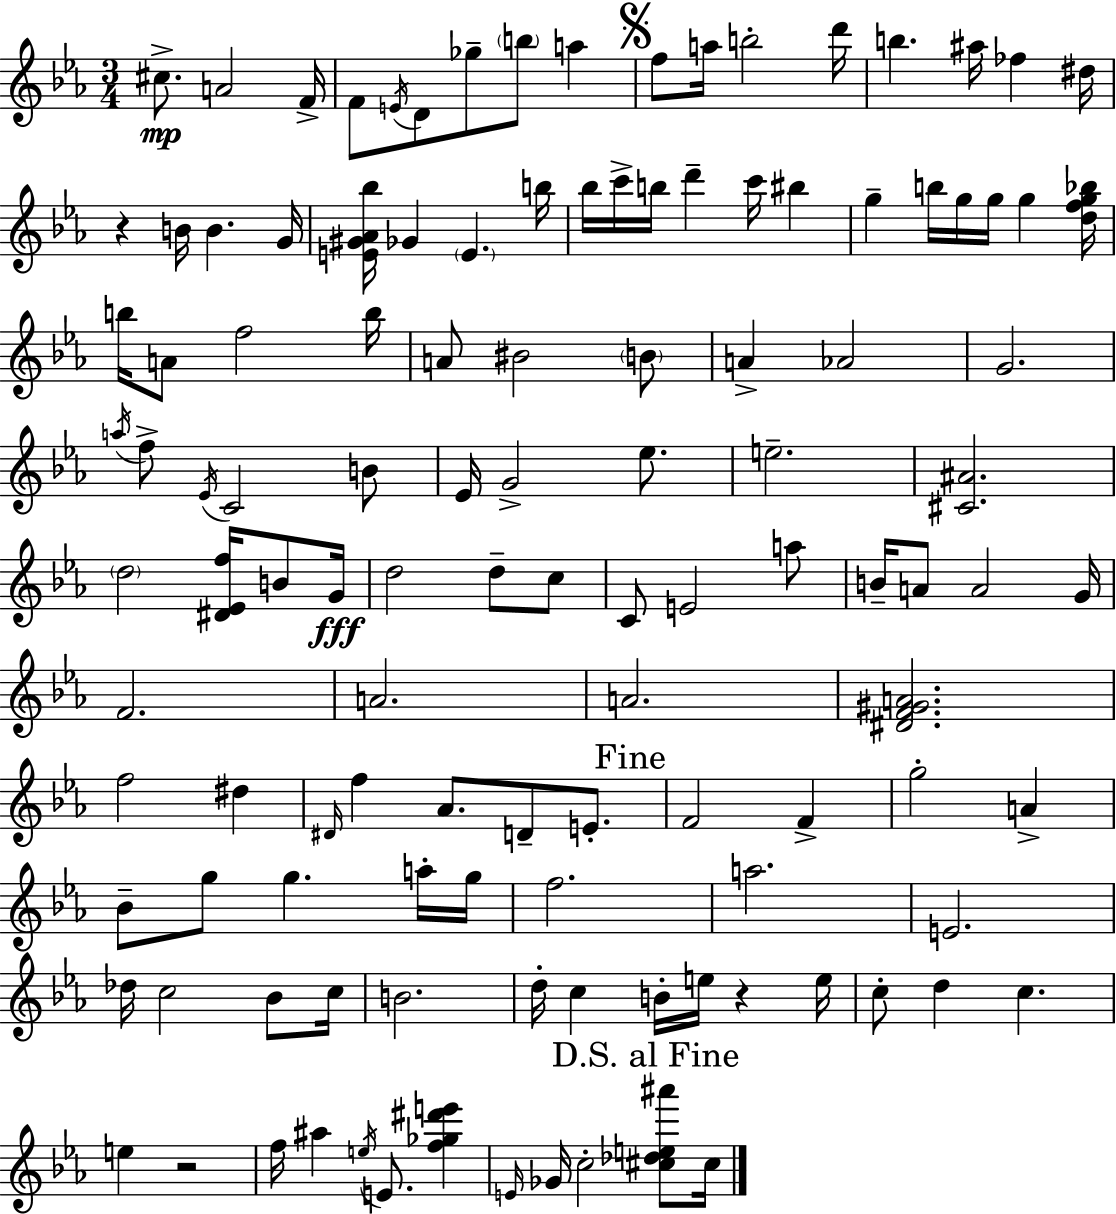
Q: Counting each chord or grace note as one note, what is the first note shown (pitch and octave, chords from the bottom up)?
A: C#5